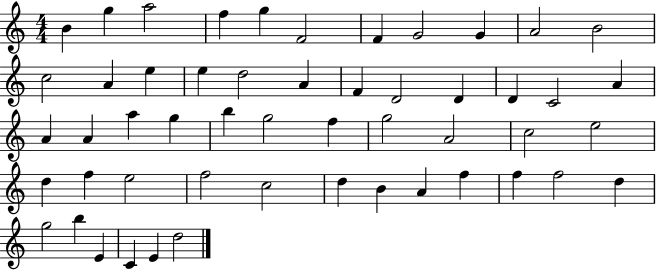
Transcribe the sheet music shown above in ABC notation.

X:1
T:
M:4/4
L:1/8
K:C
B2 g2 a4 | f2 g2 F4 | F2 G4 G2 | A4 B4 |
c4 A2 e2 | e2 d4 A2 | F2 D4 D2 | D2 C4 A2 |
A2 A2 a2 g2 | b2 g4 f2 | g4 A4 | c4 e4 |
d2 f2 e4 | f4 c4 | d2 B2 A2 f2 | f2 f4 d2 |
g4 b2 E2 | C2 E2 d4 |]